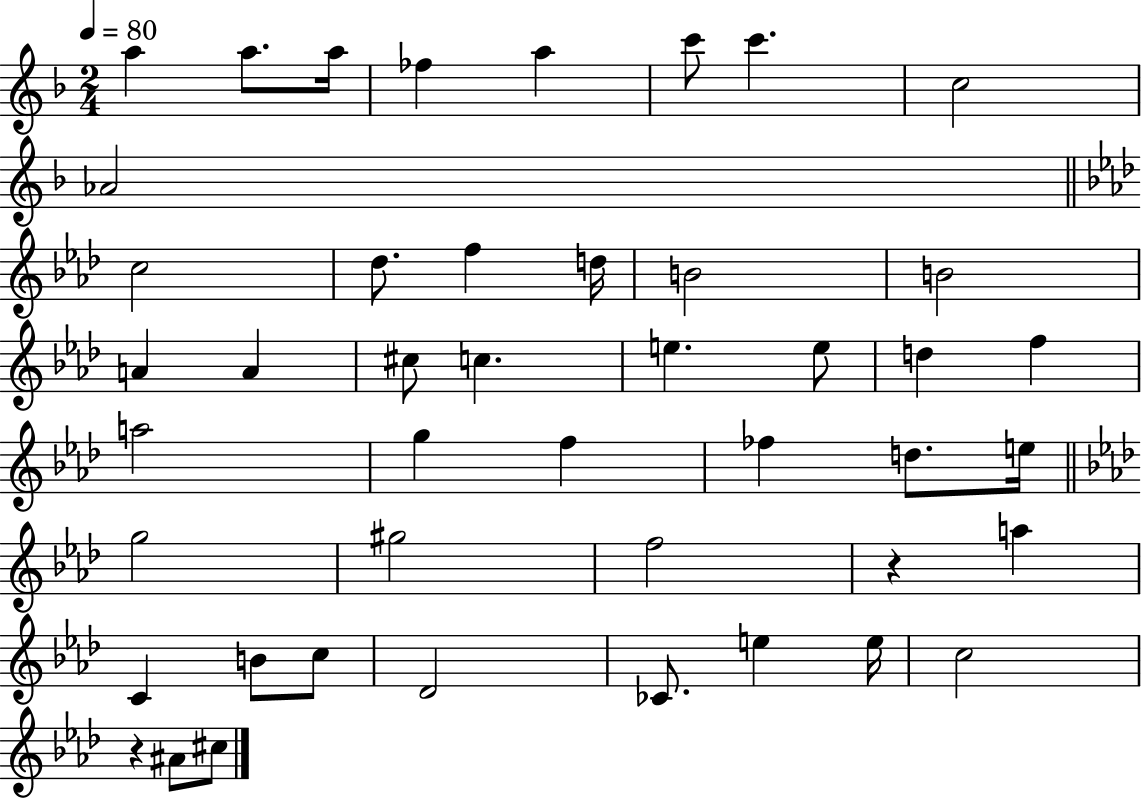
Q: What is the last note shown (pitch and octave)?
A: C#5